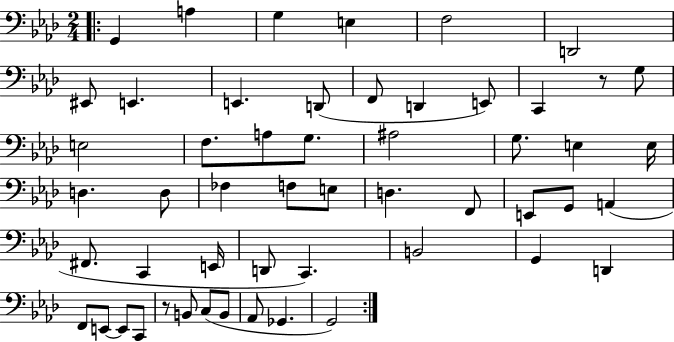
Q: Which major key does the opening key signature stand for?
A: Ab major